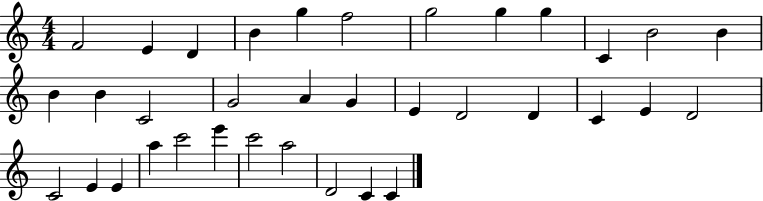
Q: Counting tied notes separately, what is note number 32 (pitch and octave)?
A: A5